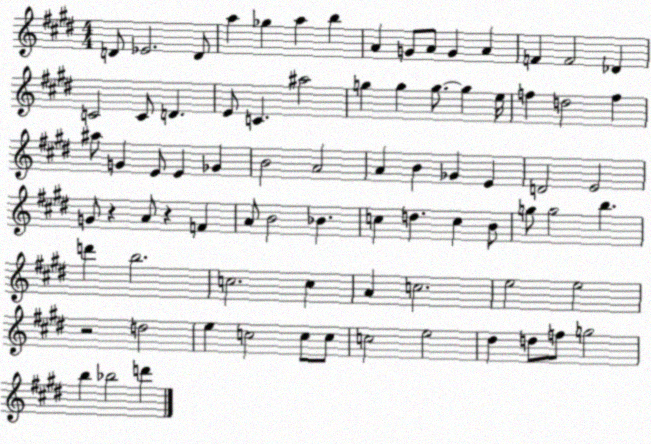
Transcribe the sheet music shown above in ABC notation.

X:1
T:
M:4/4
L:1/8
K:E
=D _E6 =D | a2 _g2 a2 b2 | A2 =G A =G2 A2 | =F2 =F4 _D2 |
=C4 =C =D3 | E =C3 ^a4 | =g2 =g2 =g3/2- =g2 e/2 | =f2 =d4 =f2 |
^a =G2 E E2 _G2 | B4 A4 | A2 B2 _G2 E2 | =D4 E4 |
=G z2 A z2 =F2 | A B4 _B3 | =c2 =d3 =c2 B | =g =g4 b3 |
=d'2 b6 | =c6 =c2 | A2 =c6 | e4 e4 |
z4 =d4 | e2 =c4 =c =c | =c4 e4 | d2 =d =f =g4 |
b2 _b4 =d'2 |]